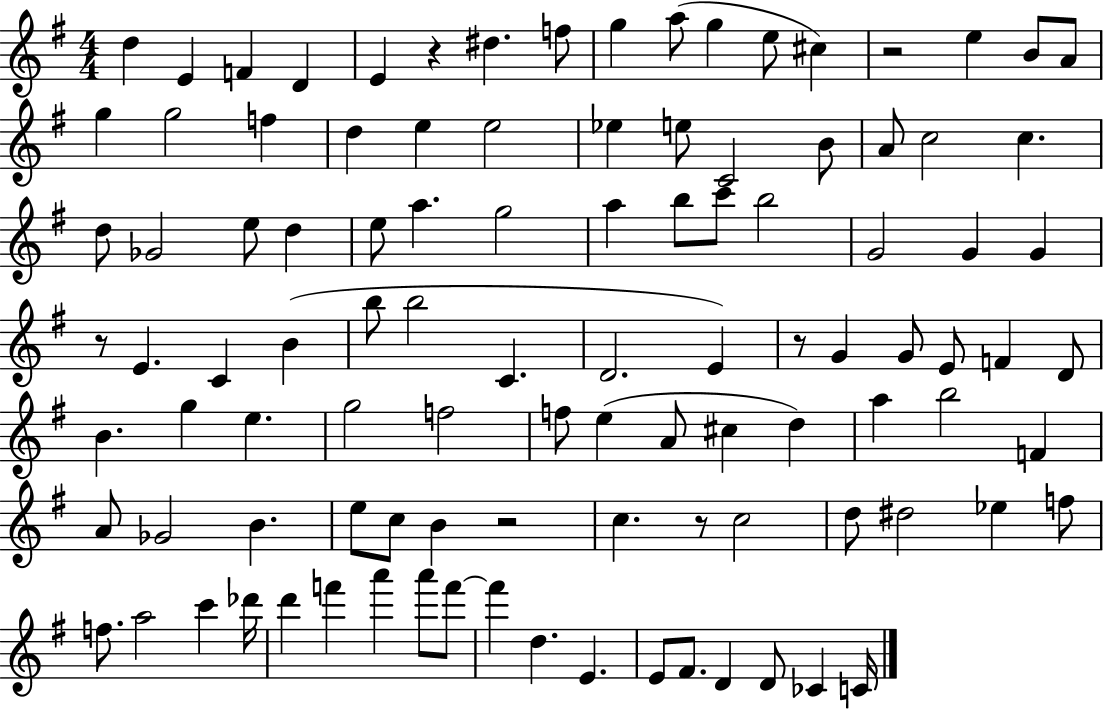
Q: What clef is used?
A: treble